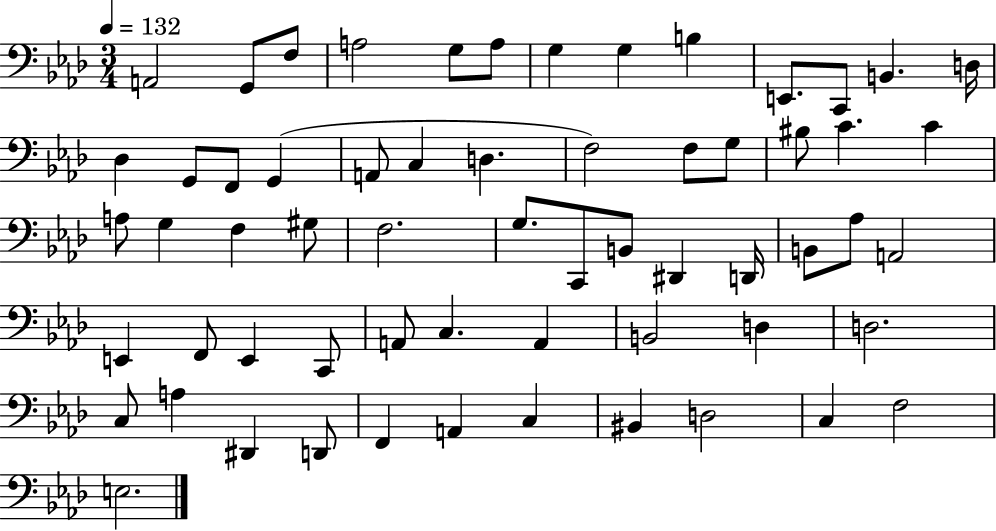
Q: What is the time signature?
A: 3/4